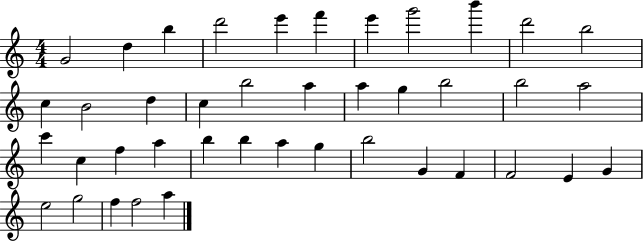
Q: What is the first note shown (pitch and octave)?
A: G4